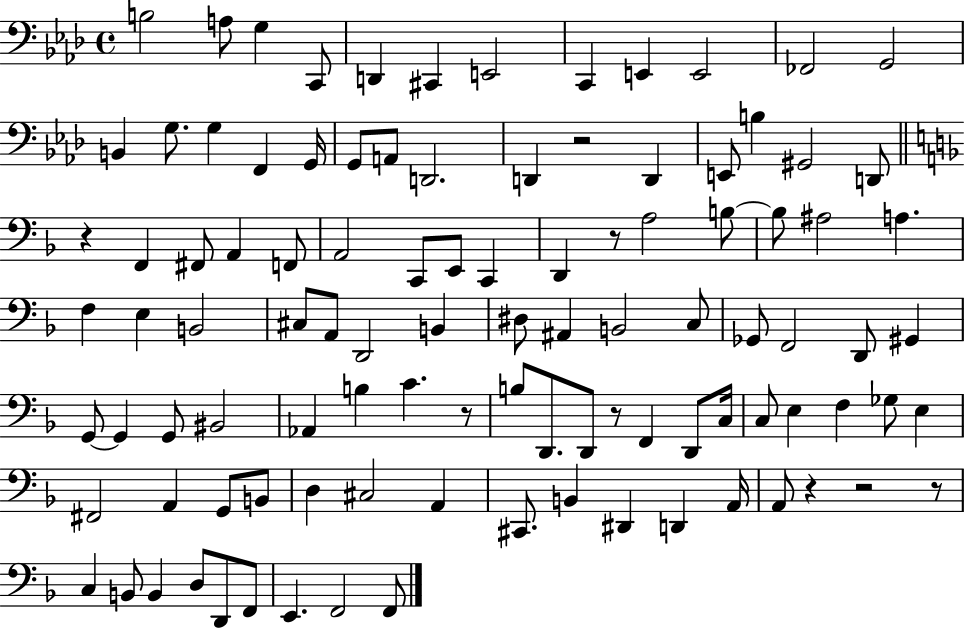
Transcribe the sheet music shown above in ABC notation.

X:1
T:
M:C
L:1/8
K:Ab clef=bass
=B,4 =A, G,2 C,, | =D,,2 ^C,,2 =E,,4 | C,,2 =E,,2 =E,,4 | _F,,4 G,,4 |
=B,,2 G,3/2 G,2 F,,2 G,,/2 | G,, =A,, =D,,6 | =D,,2 z4 =D,,2 | =E,, =B,2 ^G,,4 =D,, ||
K:Dm clef=bass
z2 F,,2 ^F,, A,,2 =F,, | A,,4 C,, E,, C,,2 | D,,2 z A,4 =B,- | =B, ^A,4 =A,3 |
F,2 E,2 =B,,4 | ^C, A,, D,,4 =B,,2 | ^D, ^A,,2 =B,,4 C, | _G,, F,,4 D,, ^G,,2 |
G,,- G,,2 G,, ^B,,4 | _A,,2 =B,2 C3 z | =B, D,,3/2 D,, z F,,2 D,, C,/2 | C, E,2 F,2 _G, E,2 |
^F,,4 A,,2 G,, =B,, | D,2 ^C,4 A,,2 | ^C,,3/2 =B,,2 ^D,,2 =D,,2 A,,/2 | A,, z2 z4 z |
C,2 =B,, =B,,2 D, D,, F,, | E,,3 F,,4 F,, |]